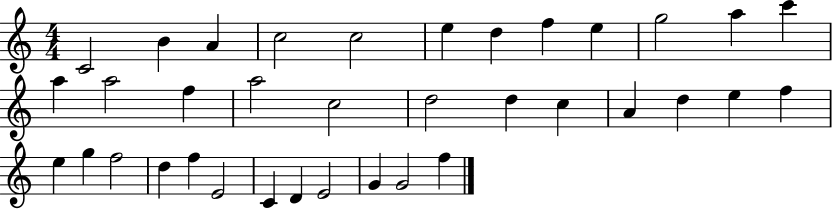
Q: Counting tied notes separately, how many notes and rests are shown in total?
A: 36